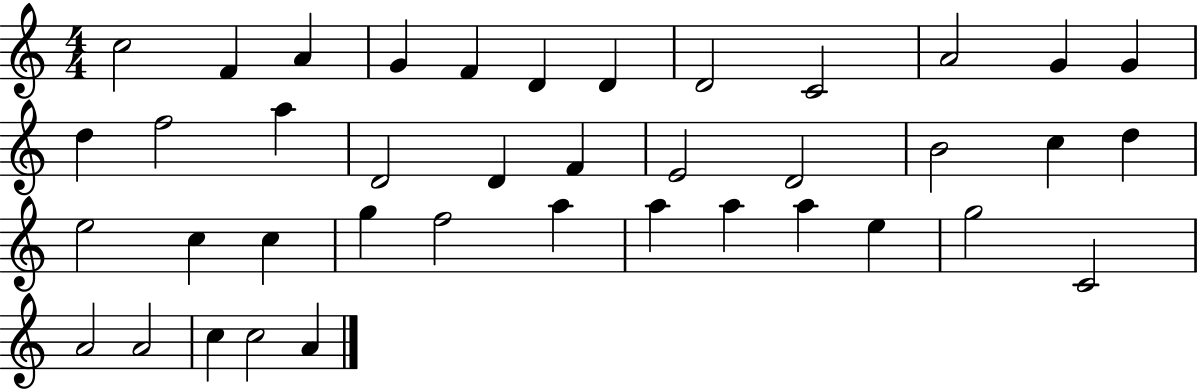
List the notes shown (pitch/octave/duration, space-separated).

C5/h F4/q A4/q G4/q F4/q D4/q D4/q D4/h C4/h A4/h G4/q G4/q D5/q F5/h A5/q D4/h D4/q F4/q E4/h D4/h B4/h C5/q D5/q E5/h C5/q C5/q G5/q F5/h A5/q A5/q A5/q A5/q E5/q G5/h C4/h A4/h A4/h C5/q C5/h A4/q